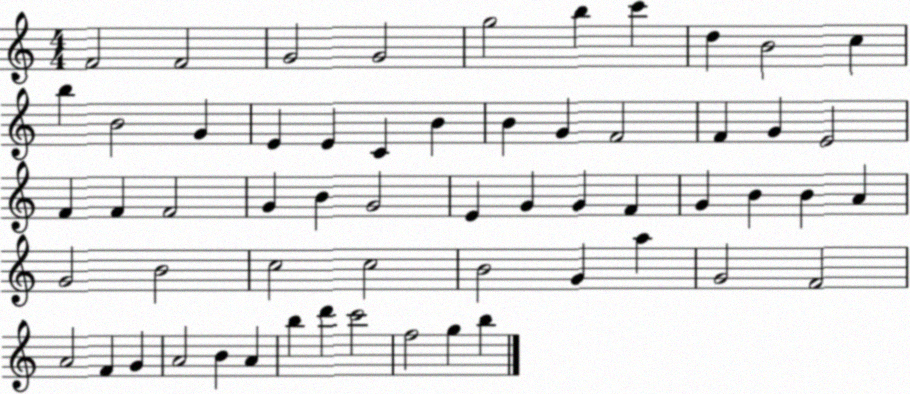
X:1
T:
M:4/4
L:1/8
K:C
F4 F4 | G4 G4 | g4 b2 c'2 | d2 B4 c2 |
b2 B4 G2 | E2 E2 C2 B2 | B2 G2 F4 | F2 G2 E4 |
F2 F2 F4 | G2 B2 G4 | E2 G2 G2 F2 | G2 B2 B2 A2 |
G4 B4 | c4 c4 | B4 G2 a2 | G4 F4 |
A4 F2 G2 | A4 B2 A2 | b2 d'2 c'4 | f4 g2 b2 |]